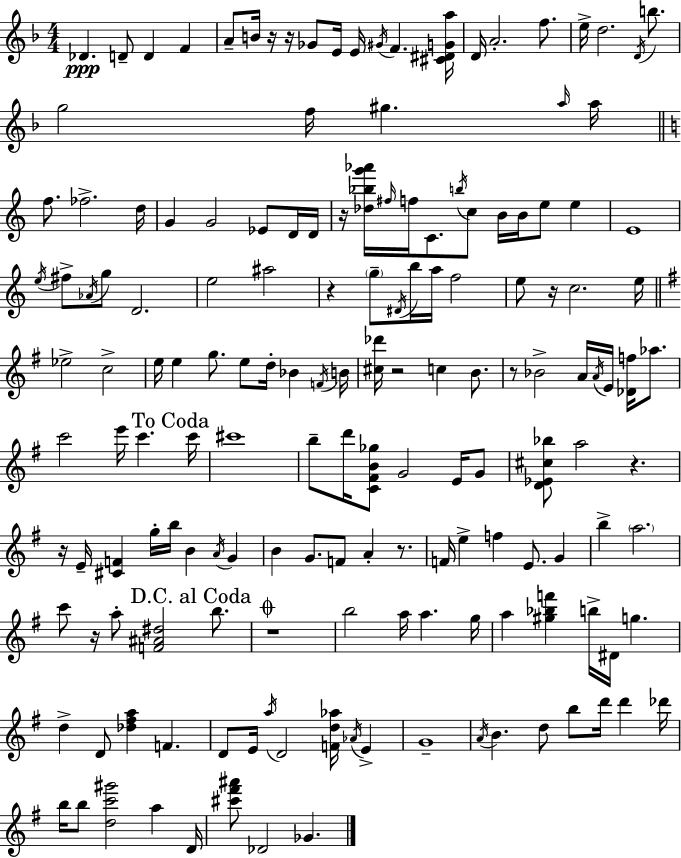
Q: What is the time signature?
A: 4/4